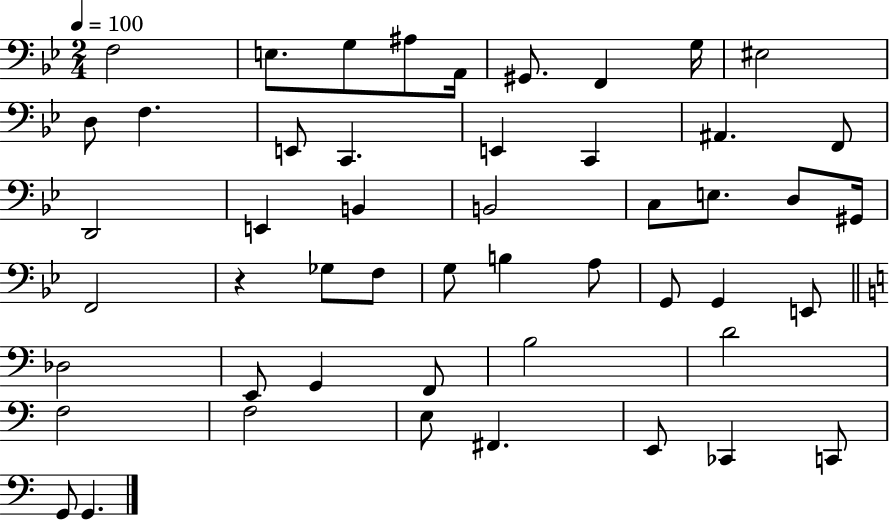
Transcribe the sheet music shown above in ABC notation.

X:1
T:
M:2/4
L:1/8
Q:1/4=100
K:Bb clef=bass
F,4 | =E,3/2 G, ^A, =A,,/2 | ^G,,3/2 F,,2 =G,/2 | ^E,4 |
D, F,3 | =E,, C,,3 | =E,,2 C,,2 | ^A,,3 F,, |
D,,4 | =E,,2 =B,,2 | =B,,4 | C, =E,3/2 D, ^G,,/2 |
F,,4 | z2 _G, F, | G, =B,2 A, | G,, G,,2 =E,, ||
K:C clef=bass
_D,4 | E,, G,,2 F,, | B,4 | D4 |
F,4 | F,4 | E, ^F,,3 | E,, _C,,2 =C,, |
G,, G,,3 |]